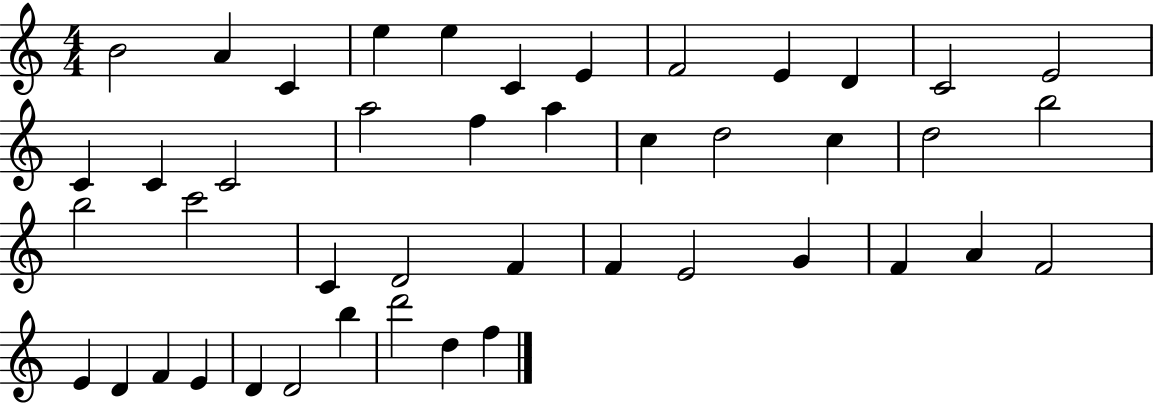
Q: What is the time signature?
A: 4/4